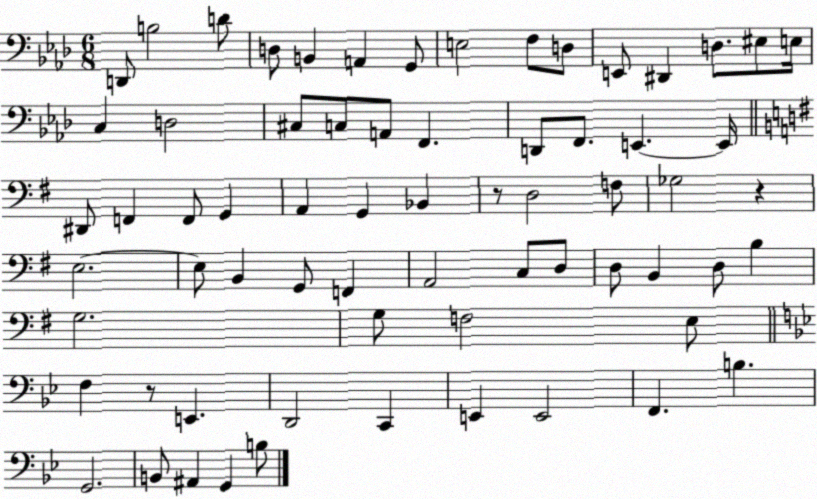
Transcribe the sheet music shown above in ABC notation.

X:1
T:
M:6/8
L:1/8
K:Ab clef=bass
=D,, =B,4 =D | =D, =B,,2 =A,,2 G,, | =E,4 F, =D, | =E,, ^D,,2 =D,3/2 ^E, =E,/2 |
C,2 =D,4 | ^C, =C, =A,, F,,3 | =D,, F,,3/2 =E,,3- =E,,/2 ||
K:G clef=bass
^D,, =F,,2 =F,, G,,2 | A,,2 G,,2 _B,,2 | z D,4 =F, | _G,4 z2 |
E,6- | E, B,,2 G,, =F,,2 | A,,4 C, D, | D, B,,2 D, B,2 |
G,6 | G, =F,4 E, ||
K:Gm clef=bass
F,2 z =E,,3 | D,,4 C,,2 | =E,,2 =E,,4 | F,,3 =B,3 |
G,,6 | =B,, ^A,,2 G,,2 =B, |]